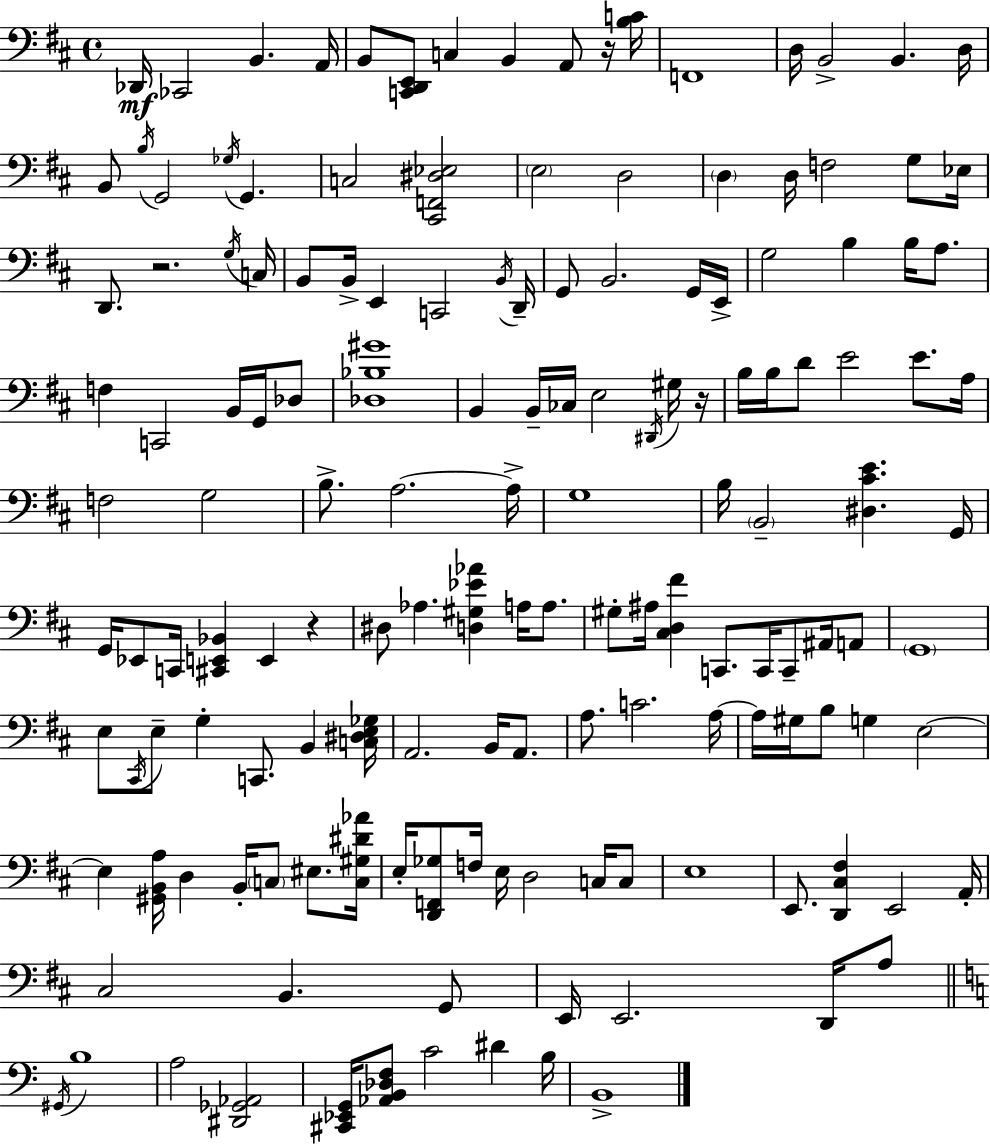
{
  \clef bass
  \time 4/4
  \defaultTimeSignature
  \key d \major
  des,16\mf ces,2 b,4. a,16 | b,8 <c, d, e,>8 c4 b,4 a,8 r16 <b c'>16 | f,1 | d16 b,2-> b,4. d16 | \break b,8 \acciaccatura { b16 } g,2 \acciaccatura { ges16 } g,4. | c2 <cis, f, dis ees>2 | \parenthesize e2 d2 | \parenthesize d4 d16 f2 g8 ees16 | \break d,8. r2. \acciaccatura { g16 } c16 | b,8 b,16-> e,4 c,2 \acciaccatura { b,16 } d,16-- | g,8 b,2. g,16 e,16-> | g2 b4 b16 a8. | \break f4 c,2 b,16 g,16 des8 | <des bes gis'>1 | b,4 b,16-- ces16 e2 \acciaccatura { dis,16 } gis16 r16 | b16 b16 d'8 e'2 e'8. a16 | \break f2 g2 | b8.-> a2.~ a16-> | g1 | b16 \parenthesize b,2-- <dis cis' e'>4. g,16 | \break g,16 ees,8 c,16 <cis, e, bes,>4 e,4 r4 | dis8 aes4. <d gis ees' aes'>4 a16 a8. | gis8-. ais16 <cis d fis'>4 c,8. c,16 c,8-- ais,16 a,8 | \parenthesize g,1 | \break e8 \acciaccatura { cis,16 } e8-- g4-. c,8. b,4 <c dis e ges>16 | a,2. b,16 a,8. | a8. c'2. a16~ | a16 gis16 b8 g4 e2~ | \break e4 <gis, b, a>16 d4 b,16-. \parenthesize c8 eis8. <c gis dis' aes'>16 | e16-. <d, f, ges>8 f16 e16 d2 c16 c8 | e1 | e,8. <d, cis fis>4 e,2 a,16-. | \break cis2 b,4. g,8 | e,16 e,2. d,16 a8 | \bar "||" \break \key c \major \acciaccatura { gis,16 } b1 | a2 <dis, ges, aes,>2 | <cis, ees, g,>16 <aes, b, des f>8 c'2 dis'4 b16 | b,1-> | \break \bar "|."
}